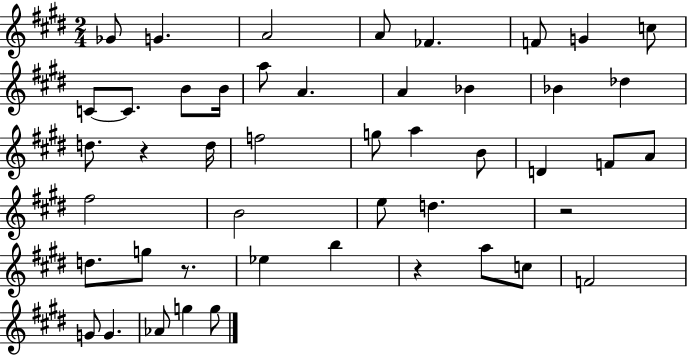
Gb4/e G4/q. A4/h A4/e Fb4/q. F4/e G4/q C5/e C4/e C4/e. B4/e B4/s A5/e A4/q. A4/q Bb4/q Bb4/q Db5/q D5/e. R/q D5/s F5/h G5/e A5/q B4/e D4/q F4/e A4/e F#5/h B4/h E5/e D5/q. R/h D5/e. G5/e R/e. Eb5/q B5/q R/q A5/e C5/e F4/h G4/e G4/q. Ab4/e G5/q G5/e